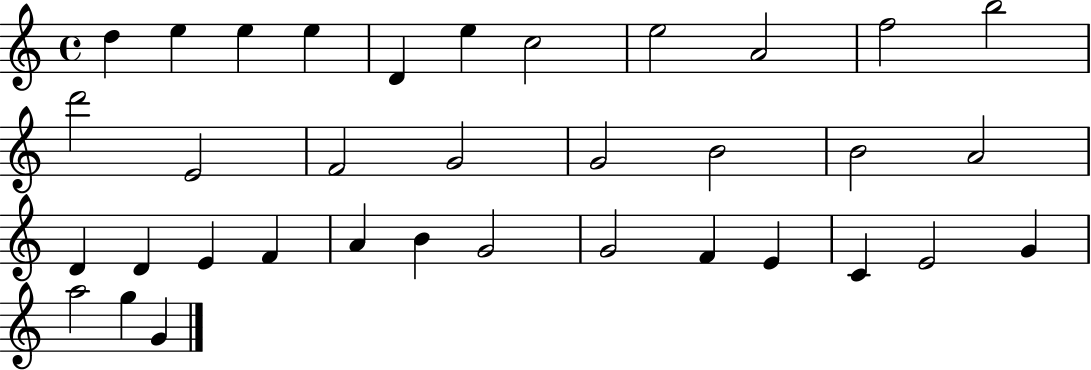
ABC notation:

X:1
T:
M:C
L:1/8
K:C
d2 e2 e2 e2 | D2 e2 c4 | e4 A4 | f4 b4 |
d'4 E4 | F4 G4 | G4 B4 | B4 A4 |
D2 D2 E2 F2 | A2 B2 G4 | G4 F2 E2 | C2 E4 G2 |
a4 g2 G2 |]